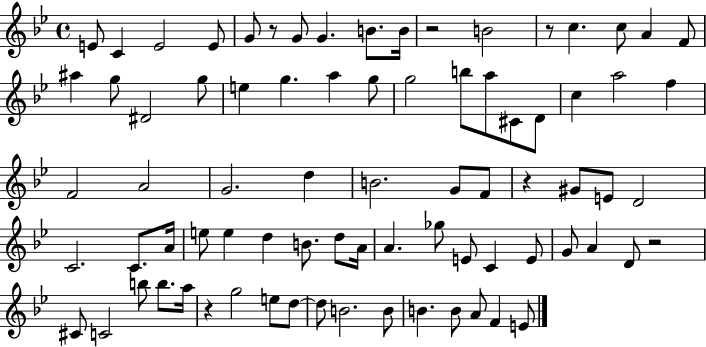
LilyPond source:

{
  \clef treble
  \time 4/4
  \defaultTimeSignature
  \key bes \major
  e'8 c'4 e'2 e'8 | g'8 r8 g'8 g'4. b'8. b'16 | r2 b'2 | r8 c''4. c''8 a'4 f'8 | \break ais''4 g''8 dis'2 g''8 | e''4 g''4. a''4 g''8 | g''2 b''8 a''8 cis'8 d'8 | c''4 a''2 f''4 | \break f'2 a'2 | g'2. d''4 | b'2. g'8 f'8 | r4 gis'8 e'8 d'2 | \break c'2. c'8. a'16 | e''8 e''4 d''4 b'8. d''8 a'16 | a'4. ges''8 e'8 c'4 e'8 | g'8 a'4 d'8 r2 | \break cis'8 c'2 b''8 b''8. a''16 | r4 g''2 e''8 d''8~ | d''8 b'2. b'8 | b'4. b'8 a'8 f'4 e'8 | \break \bar "|."
}